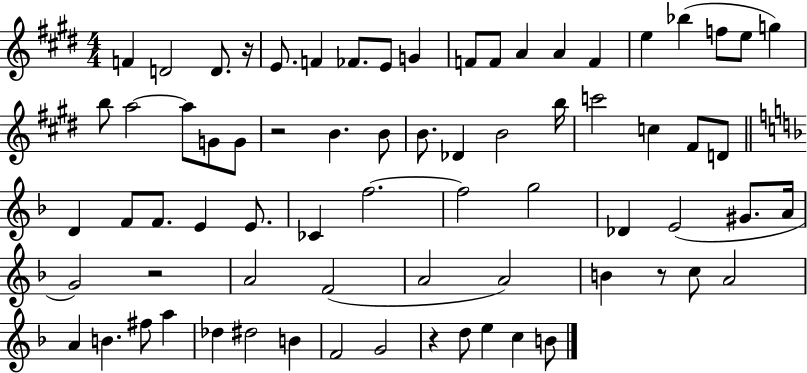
{
  \clef treble
  \numericTimeSignature
  \time 4/4
  \key e \major
  f'4 d'2 d'8. r16 | e'8. f'4 fes'8. e'8 g'4 | f'8 f'8 a'4 a'4 f'4 | e''4 bes''4( f''8 e''8 g''4) | \break b''8 a''2~ a''8 g'8 g'8 | r2 b'4. b'8 | b'8. des'4 b'2 b''16 | c'''2 c''4 fis'8 d'8 | \break \bar "||" \break \key f \major d'4 f'8 f'8. e'4 e'8. | ces'4 f''2.~ | f''2 g''2 | des'4 e'2( gis'8. a'16 | \break g'2) r2 | a'2 f'2( | a'2 a'2) | b'4 r8 c''8 a'2 | \break a'4 b'4. fis''8 a''4 | des''4 dis''2 b'4 | f'2 g'2 | r4 d''8 e''4 c''4 b'8 | \break \bar "|."
}